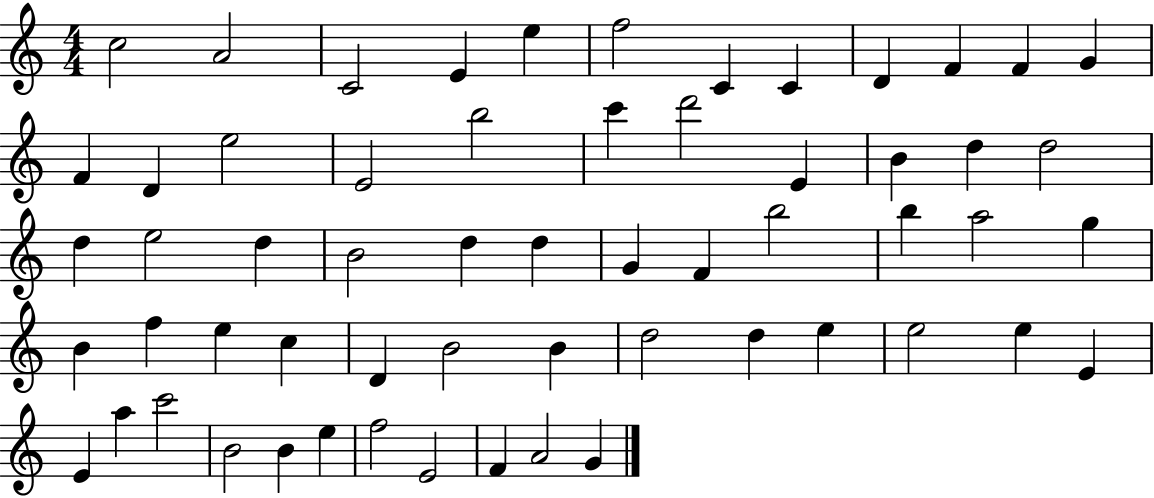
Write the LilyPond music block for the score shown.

{
  \clef treble
  \numericTimeSignature
  \time 4/4
  \key c \major
  c''2 a'2 | c'2 e'4 e''4 | f''2 c'4 c'4 | d'4 f'4 f'4 g'4 | \break f'4 d'4 e''2 | e'2 b''2 | c'''4 d'''2 e'4 | b'4 d''4 d''2 | \break d''4 e''2 d''4 | b'2 d''4 d''4 | g'4 f'4 b''2 | b''4 a''2 g''4 | \break b'4 f''4 e''4 c''4 | d'4 b'2 b'4 | d''2 d''4 e''4 | e''2 e''4 e'4 | \break e'4 a''4 c'''2 | b'2 b'4 e''4 | f''2 e'2 | f'4 a'2 g'4 | \break \bar "|."
}